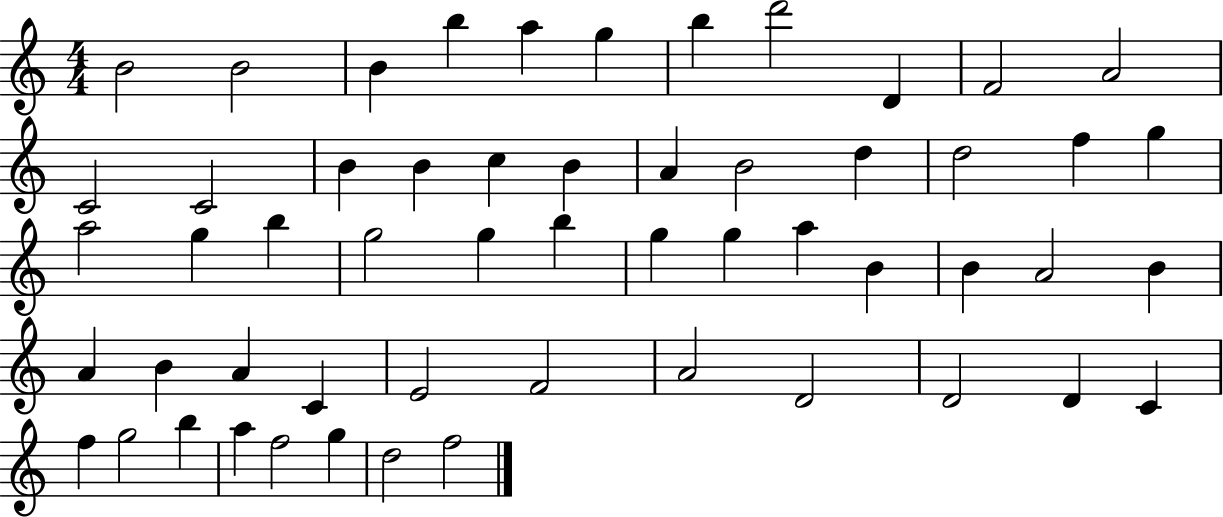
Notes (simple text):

B4/h B4/h B4/q B5/q A5/q G5/q B5/q D6/h D4/q F4/h A4/h C4/h C4/h B4/q B4/q C5/q B4/q A4/q B4/h D5/q D5/h F5/q G5/q A5/h G5/q B5/q G5/h G5/q B5/q G5/q G5/q A5/q B4/q B4/q A4/h B4/q A4/q B4/q A4/q C4/q E4/h F4/h A4/h D4/h D4/h D4/q C4/q F5/q G5/h B5/q A5/q F5/h G5/q D5/h F5/h